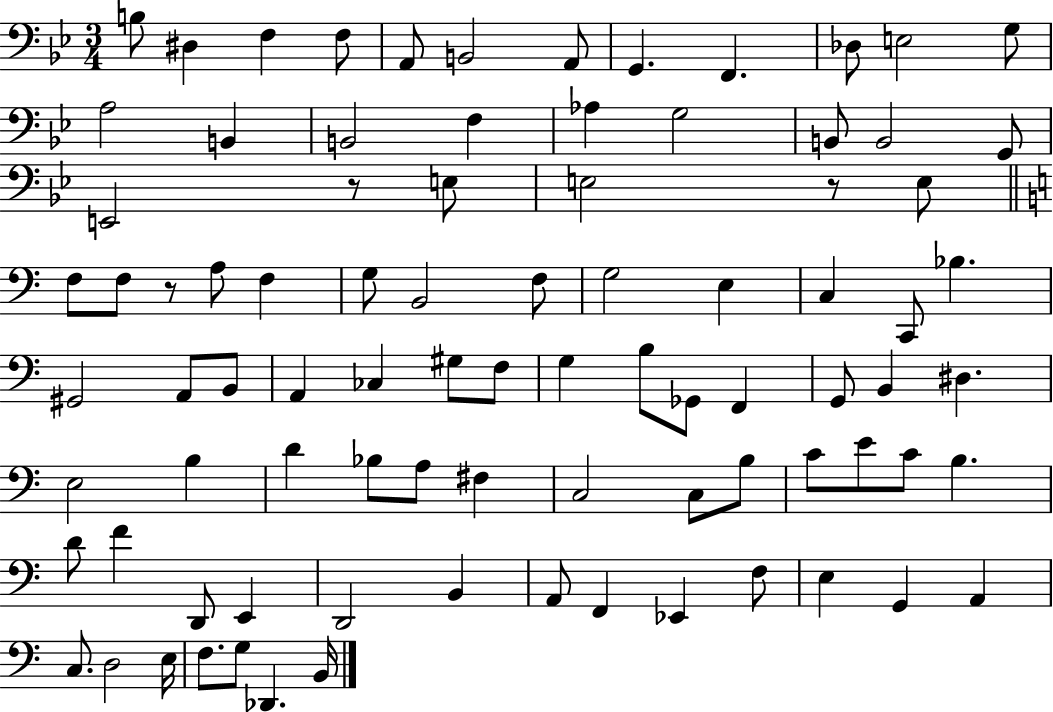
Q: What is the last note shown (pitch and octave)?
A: B2